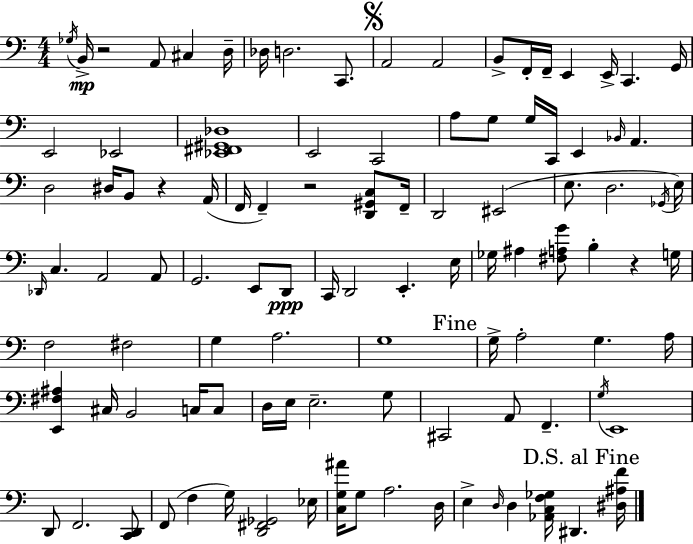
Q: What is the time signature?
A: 4/4